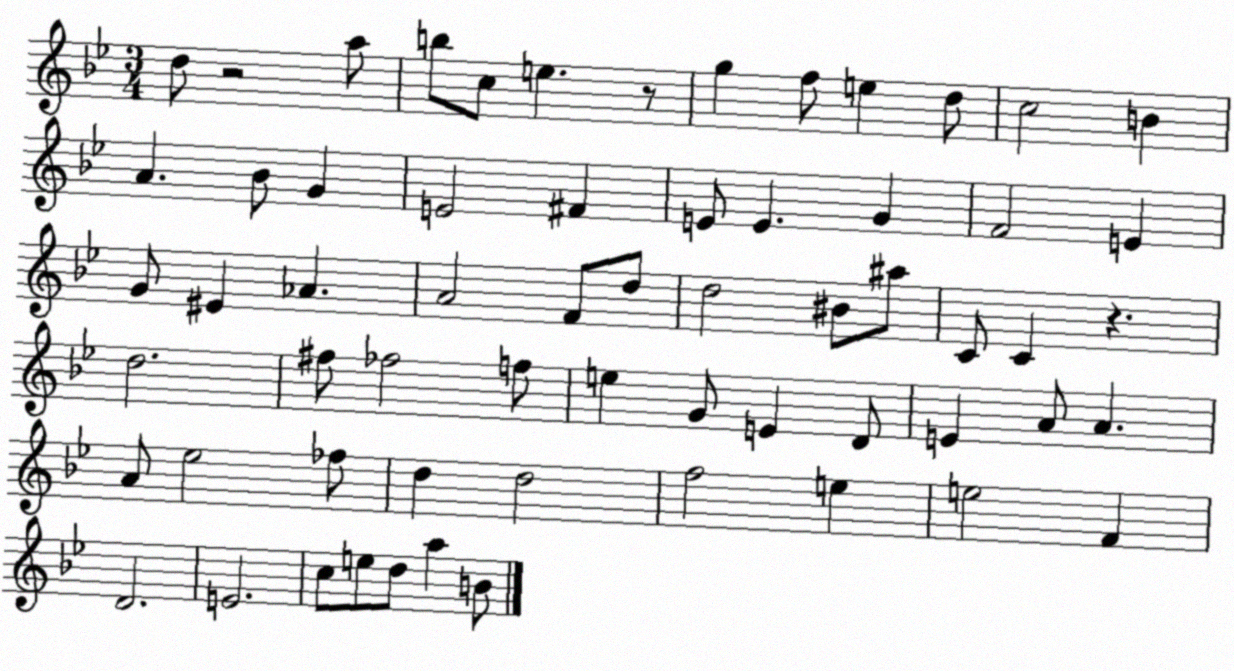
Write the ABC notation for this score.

X:1
T:
M:3/4
L:1/8
K:Bb
d z4 a | =b c =e3 z | g2 f =e2 d | c4 =B2 |
A3 B G2 | =E4 ^F2 | =E =E3 G2 | F4 =E2 |
G ^E2 _A3 | A4 F d | d4 ^B ^a | C C2 z3 |
d6 | ^f _f4 =f | =e2 G =E2 D | =E2 A A3 |
A e4 _f | d2 d4 | f4 =e2 | =e4 F2 |
D6 | =E6 | c =e d a2 =B |]